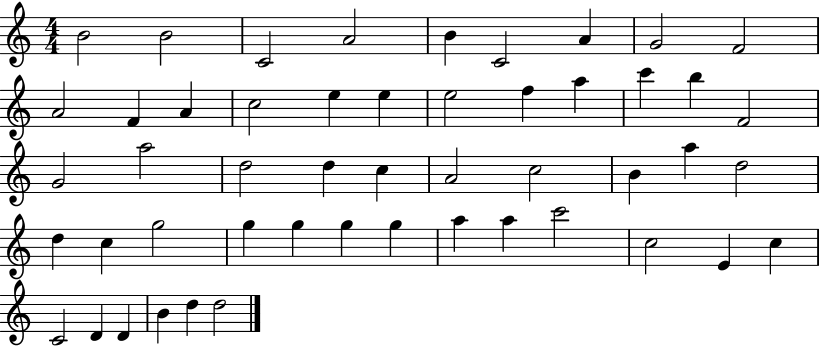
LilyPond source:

{
  \clef treble
  \numericTimeSignature
  \time 4/4
  \key c \major
  b'2 b'2 | c'2 a'2 | b'4 c'2 a'4 | g'2 f'2 | \break a'2 f'4 a'4 | c''2 e''4 e''4 | e''2 f''4 a''4 | c'''4 b''4 f'2 | \break g'2 a''2 | d''2 d''4 c''4 | a'2 c''2 | b'4 a''4 d''2 | \break d''4 c''4 g''2 | g''4 g''4 g''4 g''4 | a''4 a''4 c'''2 | c''2 e'4 c''4 | \break c'2 d'4 d'4 | b'4 d''4 d''2 | \bar "|."
}